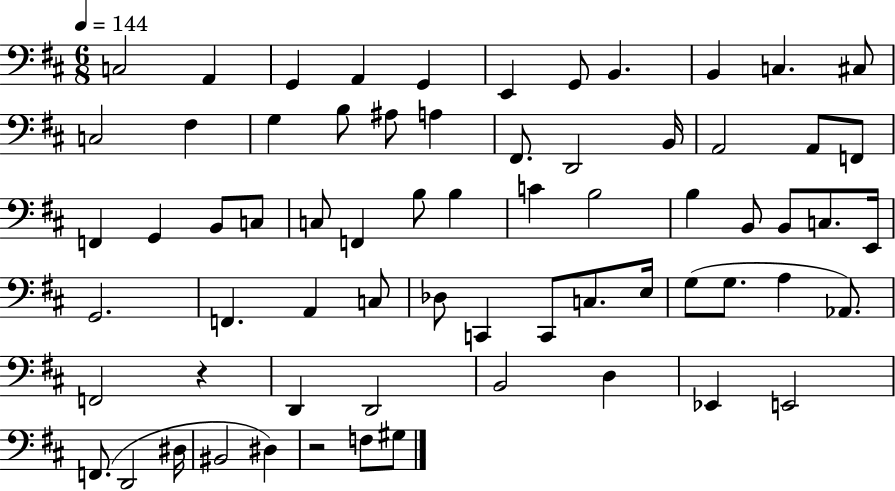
{
  \clef bass
  \numericTimeSignature
  \time 6/8
  \key d \major
  \tempo 4 = 144
  c2 a,4 | g,4 a,4 g,4 | e,4 g,8 b,4. | b,4 c4. cis8 | \break c2 fis4 | g4 b8 ais8 a4 | fis,8. d,2 b,16 | a,2 a,8 f,8 | \break f,4 g,4 b,8 c8 | c8 f,4 b8 b4 | c'4 b2 | b4 b,8 b,8 c8. e,16 | \break g,2. | f,4. a,4 c8 | des8 c,4 c,8 c8. e16 | g8( g8. a4 aes,8.) | \break f,2 r4 | d,4 d,2 | b,2 d4 | ees,4 e,2 | \break f,8.( d,2 dis16 | bis,2 dis4) | r2 f8 gis8 | \bar "|."
}